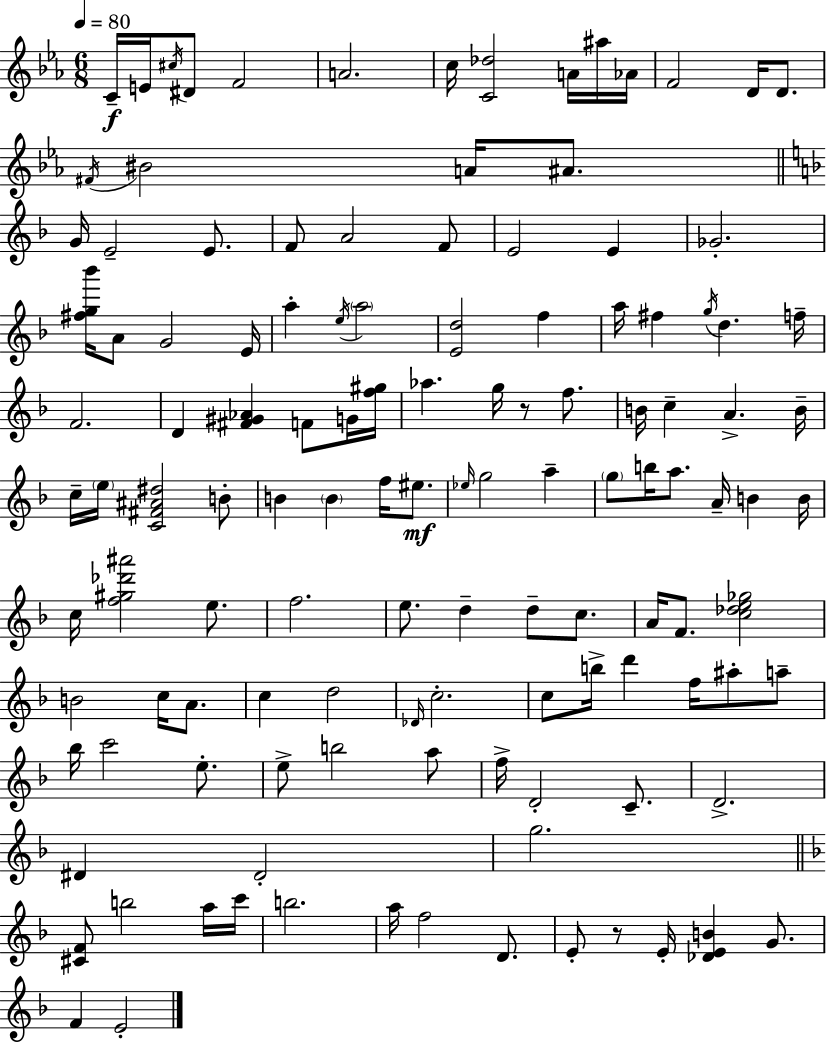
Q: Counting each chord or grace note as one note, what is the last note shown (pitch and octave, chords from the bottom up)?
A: E4